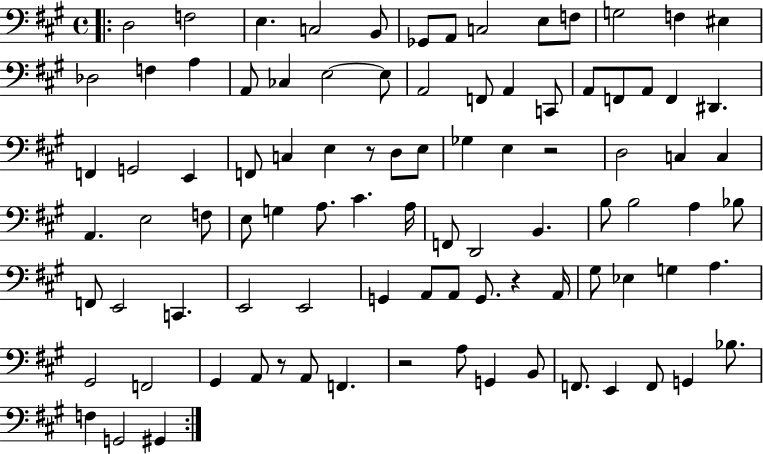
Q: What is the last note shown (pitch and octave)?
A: G#2